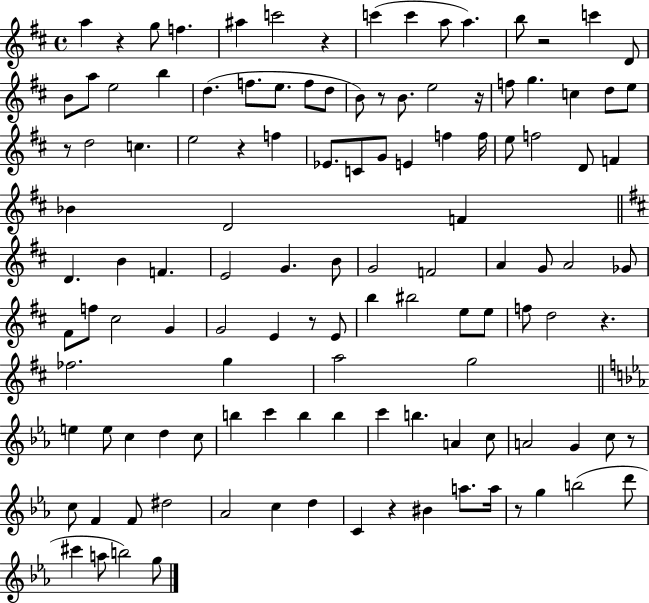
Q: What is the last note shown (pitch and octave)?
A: G5